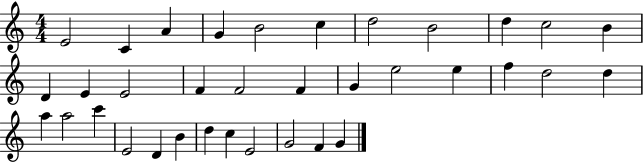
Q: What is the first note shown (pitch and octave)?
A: E4